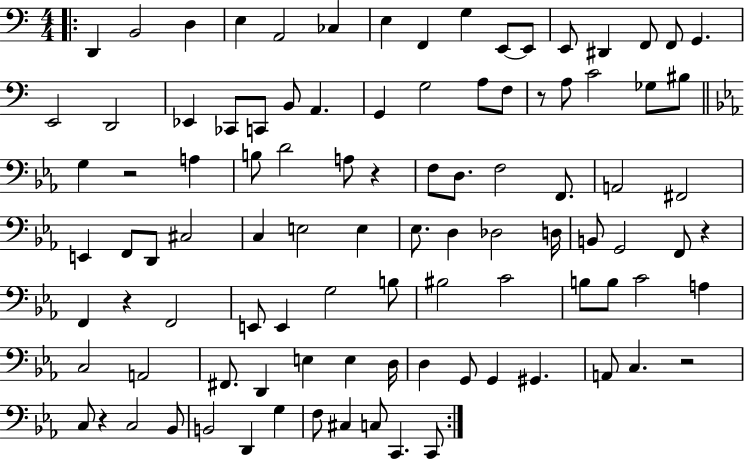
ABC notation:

X:1
T:
M:4/4
L:1/8
K:C clef=bass
|: D,,2 B,,4 D,2 | E,2 A,,4 _C,2 | E,2 F,,2 G,2 E,,- E,, | E,, ^D,,2 F,, F,, G,,3 |
E,,4 D,,4 | _E,,2 _C,, =C,, B,, A,,3 | G,,2 G,4 A, F, | z A, C4 _G, ^B, ||
K:Cm clef=bass
G,2 z4 =A,2 | =B, D4 =A, z2 | F, D,3/2 F,4 F,,3/2 | =A,,4 ^F,,4 |
=E,,2 F,, D,, ^C,4 | C,2 =E,4 =E,2 | E,3/2 D,2 _D,4 =D,/2 | =B,, G,,4 F,, z2 |
F,,2 z2 F,,4 | =E,, =E,,2 G,4 =B, | ^B,4 C4 | =B, =B, C4 =A,2 |
C,4 =A,,4 | ^F,,3/2 D,,2 =E,2 =E,2 D,/2 | D,2 G,, G,,2 ^G,,3 | =A,, C,3 z4 |
C, z2 C,4 B,, | =B,,4 D,,2 G,2 | F, ^C,2 =C, =C,,3 =C,, :|